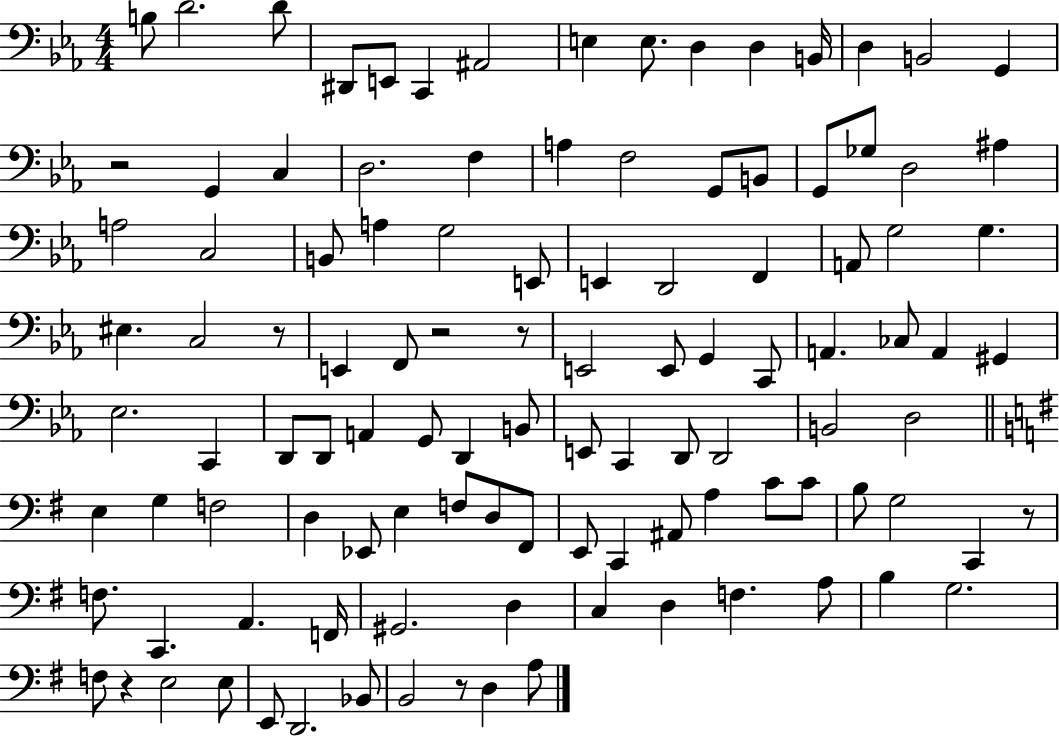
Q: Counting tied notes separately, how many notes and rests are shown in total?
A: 111